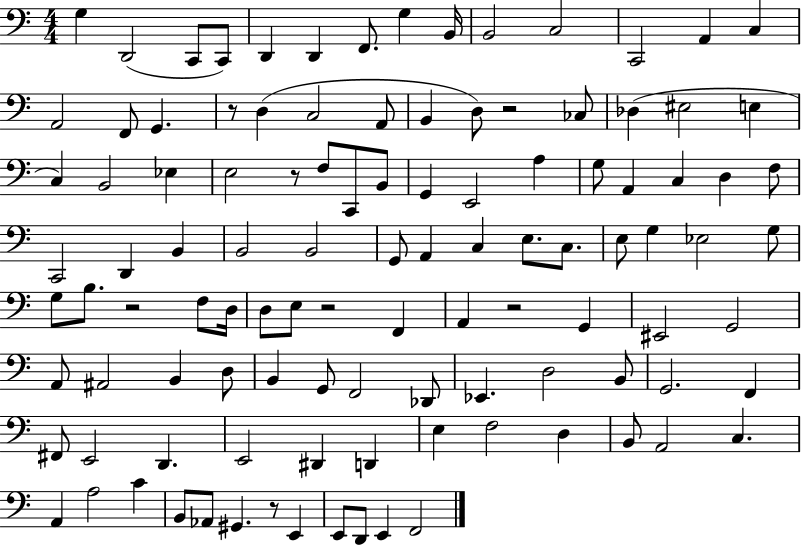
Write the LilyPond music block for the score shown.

{
  \clef bass
  \numericTimeSignature
  \time 4/4
  \key c \major
  g4 d,2( c,8 c,8) | d,4 d,4 f,8. g4 b,16 | b,2 c2 | c,2 a,4 c4 | \break a,2 f,8 g,4. | r8 d4( c2 a,8 | b,4 d8) r2 ces8 | des4( eis2 e4 | \break c4) b,2 ees4 | e2 r8 f8 c,8 b,8 | g,4 e,2 a4 | g8 a,4 c4 d4 f8 | \break c,2 d,4 b,4 | b,2 b,2 | g,8 a,4 c4 e8. c8. | e8 g4 ees2 g8 | \break g8 b8. r2 f8 d16 | d8 e8 r2 f,4 | a,4 r2 g,4 | eis,2 g,2 | \break a,8 ais,2 b,4 d8 | b,4 g,8 f,2 des,8 | ees,4. d2 b,8 | g,2. f,4 | \break fis,8 e,2 d,4. | e,2 dis,4 d,4 | e4 f2 d4 | b,8 a,2 c4. | \break a,4 a2 c'4 | b,8 aes,8 gis,4. r8 e,4 | e,8 d,8 e,4 f,2 | \bar "|."
}